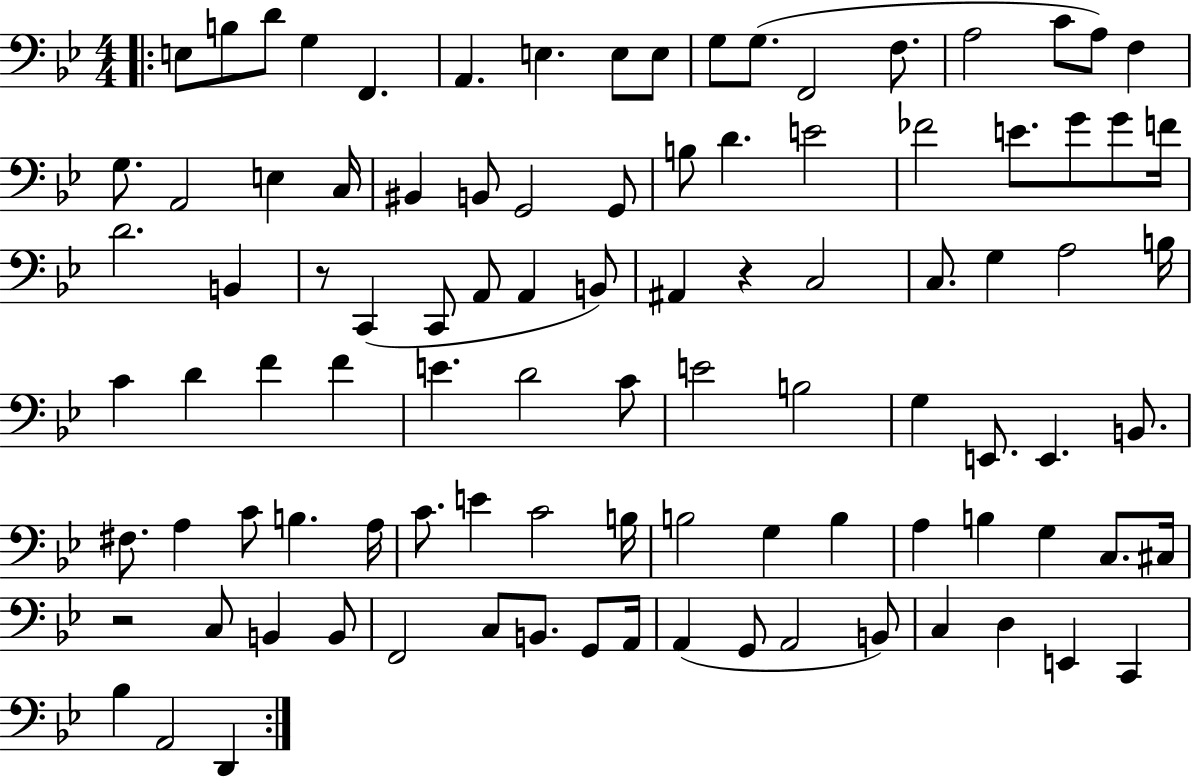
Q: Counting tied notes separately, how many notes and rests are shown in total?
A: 98